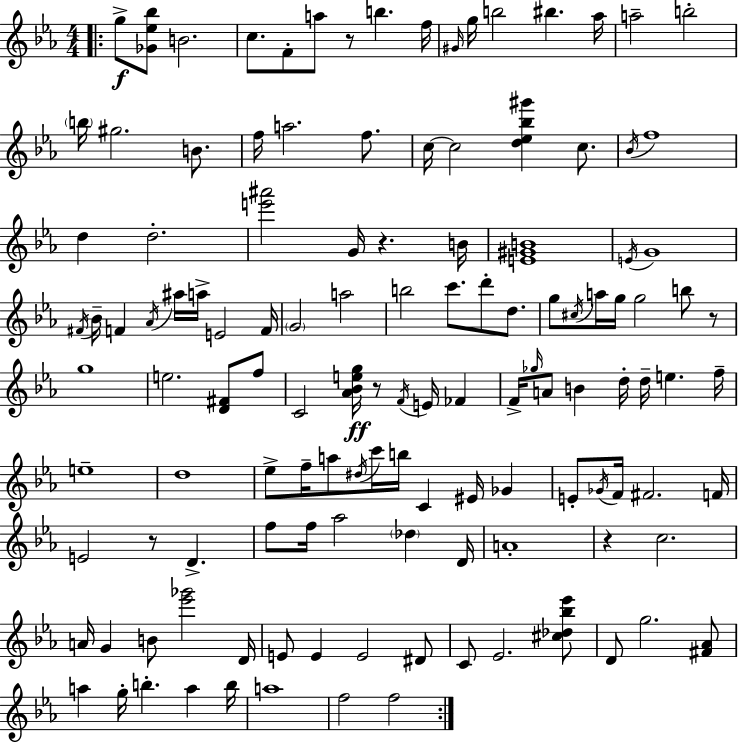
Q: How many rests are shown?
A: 6